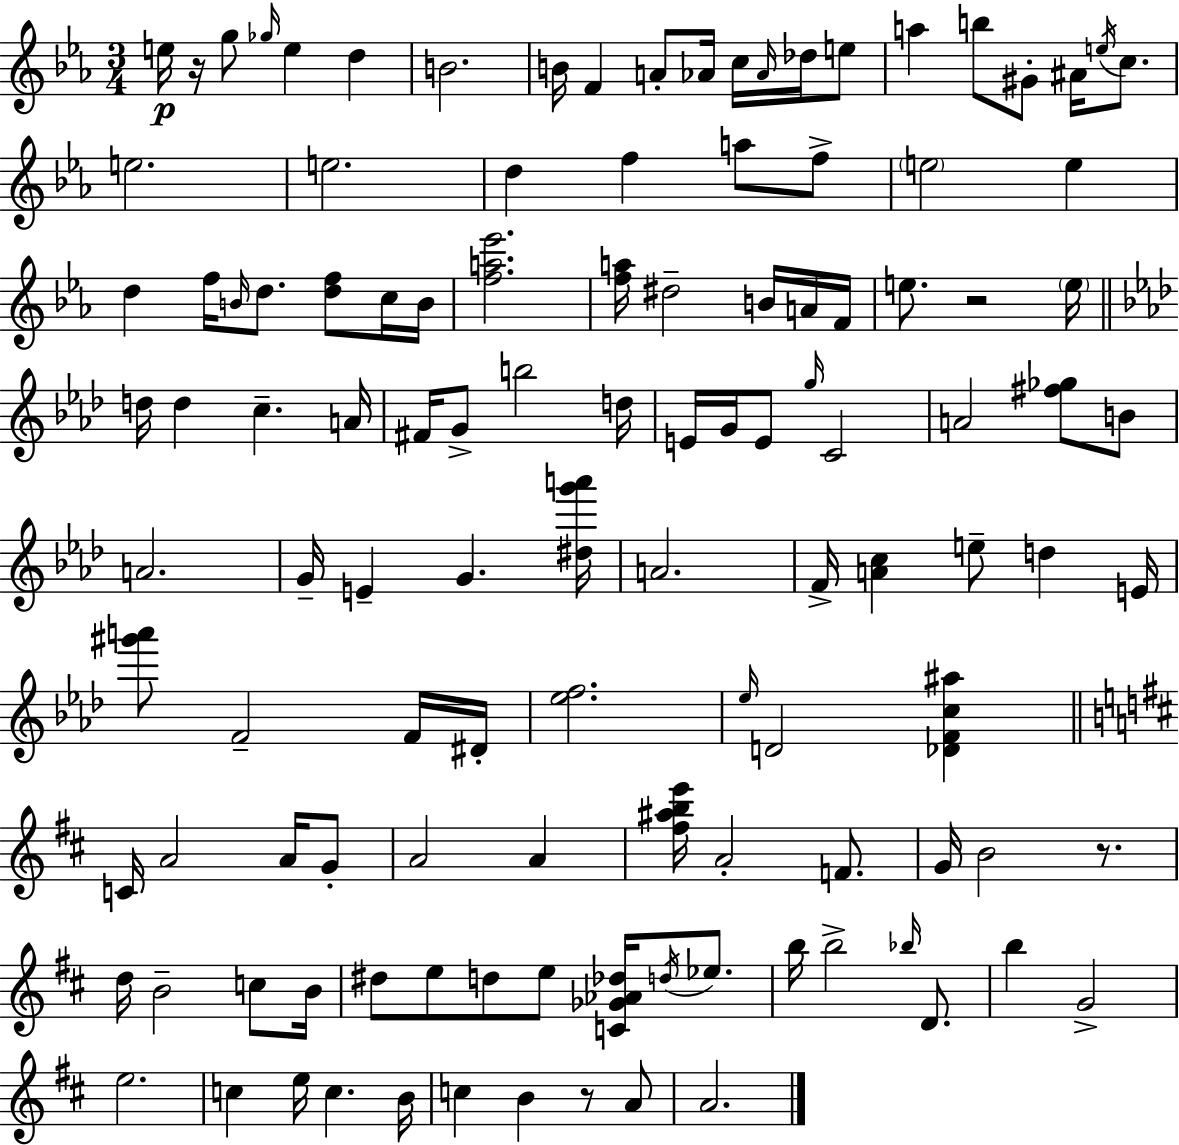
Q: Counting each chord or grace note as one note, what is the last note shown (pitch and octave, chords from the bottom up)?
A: A4